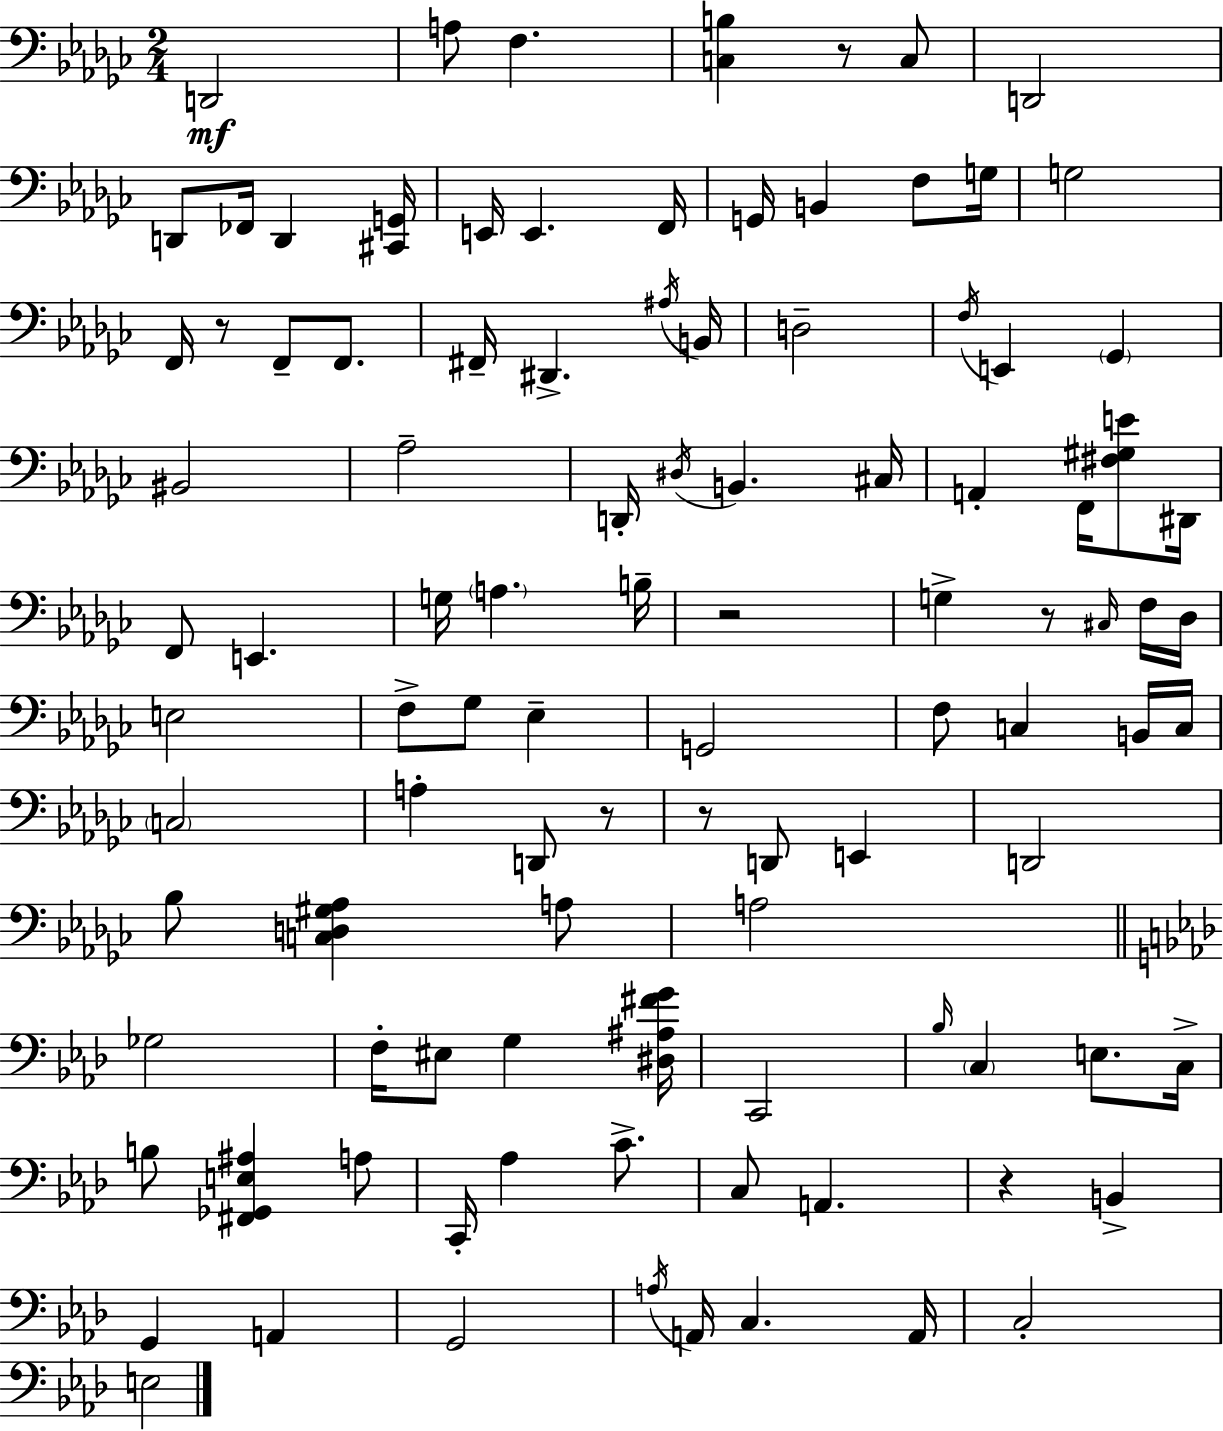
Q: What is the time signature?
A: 2/4